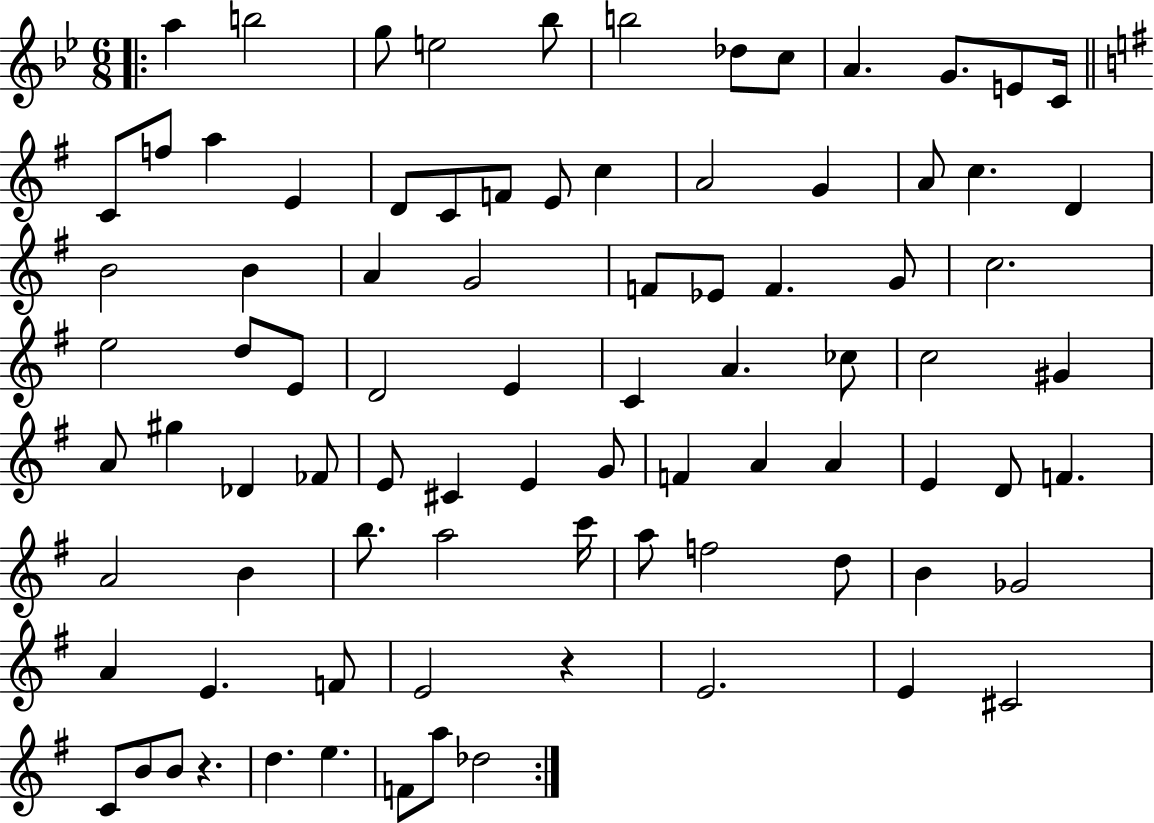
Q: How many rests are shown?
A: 2